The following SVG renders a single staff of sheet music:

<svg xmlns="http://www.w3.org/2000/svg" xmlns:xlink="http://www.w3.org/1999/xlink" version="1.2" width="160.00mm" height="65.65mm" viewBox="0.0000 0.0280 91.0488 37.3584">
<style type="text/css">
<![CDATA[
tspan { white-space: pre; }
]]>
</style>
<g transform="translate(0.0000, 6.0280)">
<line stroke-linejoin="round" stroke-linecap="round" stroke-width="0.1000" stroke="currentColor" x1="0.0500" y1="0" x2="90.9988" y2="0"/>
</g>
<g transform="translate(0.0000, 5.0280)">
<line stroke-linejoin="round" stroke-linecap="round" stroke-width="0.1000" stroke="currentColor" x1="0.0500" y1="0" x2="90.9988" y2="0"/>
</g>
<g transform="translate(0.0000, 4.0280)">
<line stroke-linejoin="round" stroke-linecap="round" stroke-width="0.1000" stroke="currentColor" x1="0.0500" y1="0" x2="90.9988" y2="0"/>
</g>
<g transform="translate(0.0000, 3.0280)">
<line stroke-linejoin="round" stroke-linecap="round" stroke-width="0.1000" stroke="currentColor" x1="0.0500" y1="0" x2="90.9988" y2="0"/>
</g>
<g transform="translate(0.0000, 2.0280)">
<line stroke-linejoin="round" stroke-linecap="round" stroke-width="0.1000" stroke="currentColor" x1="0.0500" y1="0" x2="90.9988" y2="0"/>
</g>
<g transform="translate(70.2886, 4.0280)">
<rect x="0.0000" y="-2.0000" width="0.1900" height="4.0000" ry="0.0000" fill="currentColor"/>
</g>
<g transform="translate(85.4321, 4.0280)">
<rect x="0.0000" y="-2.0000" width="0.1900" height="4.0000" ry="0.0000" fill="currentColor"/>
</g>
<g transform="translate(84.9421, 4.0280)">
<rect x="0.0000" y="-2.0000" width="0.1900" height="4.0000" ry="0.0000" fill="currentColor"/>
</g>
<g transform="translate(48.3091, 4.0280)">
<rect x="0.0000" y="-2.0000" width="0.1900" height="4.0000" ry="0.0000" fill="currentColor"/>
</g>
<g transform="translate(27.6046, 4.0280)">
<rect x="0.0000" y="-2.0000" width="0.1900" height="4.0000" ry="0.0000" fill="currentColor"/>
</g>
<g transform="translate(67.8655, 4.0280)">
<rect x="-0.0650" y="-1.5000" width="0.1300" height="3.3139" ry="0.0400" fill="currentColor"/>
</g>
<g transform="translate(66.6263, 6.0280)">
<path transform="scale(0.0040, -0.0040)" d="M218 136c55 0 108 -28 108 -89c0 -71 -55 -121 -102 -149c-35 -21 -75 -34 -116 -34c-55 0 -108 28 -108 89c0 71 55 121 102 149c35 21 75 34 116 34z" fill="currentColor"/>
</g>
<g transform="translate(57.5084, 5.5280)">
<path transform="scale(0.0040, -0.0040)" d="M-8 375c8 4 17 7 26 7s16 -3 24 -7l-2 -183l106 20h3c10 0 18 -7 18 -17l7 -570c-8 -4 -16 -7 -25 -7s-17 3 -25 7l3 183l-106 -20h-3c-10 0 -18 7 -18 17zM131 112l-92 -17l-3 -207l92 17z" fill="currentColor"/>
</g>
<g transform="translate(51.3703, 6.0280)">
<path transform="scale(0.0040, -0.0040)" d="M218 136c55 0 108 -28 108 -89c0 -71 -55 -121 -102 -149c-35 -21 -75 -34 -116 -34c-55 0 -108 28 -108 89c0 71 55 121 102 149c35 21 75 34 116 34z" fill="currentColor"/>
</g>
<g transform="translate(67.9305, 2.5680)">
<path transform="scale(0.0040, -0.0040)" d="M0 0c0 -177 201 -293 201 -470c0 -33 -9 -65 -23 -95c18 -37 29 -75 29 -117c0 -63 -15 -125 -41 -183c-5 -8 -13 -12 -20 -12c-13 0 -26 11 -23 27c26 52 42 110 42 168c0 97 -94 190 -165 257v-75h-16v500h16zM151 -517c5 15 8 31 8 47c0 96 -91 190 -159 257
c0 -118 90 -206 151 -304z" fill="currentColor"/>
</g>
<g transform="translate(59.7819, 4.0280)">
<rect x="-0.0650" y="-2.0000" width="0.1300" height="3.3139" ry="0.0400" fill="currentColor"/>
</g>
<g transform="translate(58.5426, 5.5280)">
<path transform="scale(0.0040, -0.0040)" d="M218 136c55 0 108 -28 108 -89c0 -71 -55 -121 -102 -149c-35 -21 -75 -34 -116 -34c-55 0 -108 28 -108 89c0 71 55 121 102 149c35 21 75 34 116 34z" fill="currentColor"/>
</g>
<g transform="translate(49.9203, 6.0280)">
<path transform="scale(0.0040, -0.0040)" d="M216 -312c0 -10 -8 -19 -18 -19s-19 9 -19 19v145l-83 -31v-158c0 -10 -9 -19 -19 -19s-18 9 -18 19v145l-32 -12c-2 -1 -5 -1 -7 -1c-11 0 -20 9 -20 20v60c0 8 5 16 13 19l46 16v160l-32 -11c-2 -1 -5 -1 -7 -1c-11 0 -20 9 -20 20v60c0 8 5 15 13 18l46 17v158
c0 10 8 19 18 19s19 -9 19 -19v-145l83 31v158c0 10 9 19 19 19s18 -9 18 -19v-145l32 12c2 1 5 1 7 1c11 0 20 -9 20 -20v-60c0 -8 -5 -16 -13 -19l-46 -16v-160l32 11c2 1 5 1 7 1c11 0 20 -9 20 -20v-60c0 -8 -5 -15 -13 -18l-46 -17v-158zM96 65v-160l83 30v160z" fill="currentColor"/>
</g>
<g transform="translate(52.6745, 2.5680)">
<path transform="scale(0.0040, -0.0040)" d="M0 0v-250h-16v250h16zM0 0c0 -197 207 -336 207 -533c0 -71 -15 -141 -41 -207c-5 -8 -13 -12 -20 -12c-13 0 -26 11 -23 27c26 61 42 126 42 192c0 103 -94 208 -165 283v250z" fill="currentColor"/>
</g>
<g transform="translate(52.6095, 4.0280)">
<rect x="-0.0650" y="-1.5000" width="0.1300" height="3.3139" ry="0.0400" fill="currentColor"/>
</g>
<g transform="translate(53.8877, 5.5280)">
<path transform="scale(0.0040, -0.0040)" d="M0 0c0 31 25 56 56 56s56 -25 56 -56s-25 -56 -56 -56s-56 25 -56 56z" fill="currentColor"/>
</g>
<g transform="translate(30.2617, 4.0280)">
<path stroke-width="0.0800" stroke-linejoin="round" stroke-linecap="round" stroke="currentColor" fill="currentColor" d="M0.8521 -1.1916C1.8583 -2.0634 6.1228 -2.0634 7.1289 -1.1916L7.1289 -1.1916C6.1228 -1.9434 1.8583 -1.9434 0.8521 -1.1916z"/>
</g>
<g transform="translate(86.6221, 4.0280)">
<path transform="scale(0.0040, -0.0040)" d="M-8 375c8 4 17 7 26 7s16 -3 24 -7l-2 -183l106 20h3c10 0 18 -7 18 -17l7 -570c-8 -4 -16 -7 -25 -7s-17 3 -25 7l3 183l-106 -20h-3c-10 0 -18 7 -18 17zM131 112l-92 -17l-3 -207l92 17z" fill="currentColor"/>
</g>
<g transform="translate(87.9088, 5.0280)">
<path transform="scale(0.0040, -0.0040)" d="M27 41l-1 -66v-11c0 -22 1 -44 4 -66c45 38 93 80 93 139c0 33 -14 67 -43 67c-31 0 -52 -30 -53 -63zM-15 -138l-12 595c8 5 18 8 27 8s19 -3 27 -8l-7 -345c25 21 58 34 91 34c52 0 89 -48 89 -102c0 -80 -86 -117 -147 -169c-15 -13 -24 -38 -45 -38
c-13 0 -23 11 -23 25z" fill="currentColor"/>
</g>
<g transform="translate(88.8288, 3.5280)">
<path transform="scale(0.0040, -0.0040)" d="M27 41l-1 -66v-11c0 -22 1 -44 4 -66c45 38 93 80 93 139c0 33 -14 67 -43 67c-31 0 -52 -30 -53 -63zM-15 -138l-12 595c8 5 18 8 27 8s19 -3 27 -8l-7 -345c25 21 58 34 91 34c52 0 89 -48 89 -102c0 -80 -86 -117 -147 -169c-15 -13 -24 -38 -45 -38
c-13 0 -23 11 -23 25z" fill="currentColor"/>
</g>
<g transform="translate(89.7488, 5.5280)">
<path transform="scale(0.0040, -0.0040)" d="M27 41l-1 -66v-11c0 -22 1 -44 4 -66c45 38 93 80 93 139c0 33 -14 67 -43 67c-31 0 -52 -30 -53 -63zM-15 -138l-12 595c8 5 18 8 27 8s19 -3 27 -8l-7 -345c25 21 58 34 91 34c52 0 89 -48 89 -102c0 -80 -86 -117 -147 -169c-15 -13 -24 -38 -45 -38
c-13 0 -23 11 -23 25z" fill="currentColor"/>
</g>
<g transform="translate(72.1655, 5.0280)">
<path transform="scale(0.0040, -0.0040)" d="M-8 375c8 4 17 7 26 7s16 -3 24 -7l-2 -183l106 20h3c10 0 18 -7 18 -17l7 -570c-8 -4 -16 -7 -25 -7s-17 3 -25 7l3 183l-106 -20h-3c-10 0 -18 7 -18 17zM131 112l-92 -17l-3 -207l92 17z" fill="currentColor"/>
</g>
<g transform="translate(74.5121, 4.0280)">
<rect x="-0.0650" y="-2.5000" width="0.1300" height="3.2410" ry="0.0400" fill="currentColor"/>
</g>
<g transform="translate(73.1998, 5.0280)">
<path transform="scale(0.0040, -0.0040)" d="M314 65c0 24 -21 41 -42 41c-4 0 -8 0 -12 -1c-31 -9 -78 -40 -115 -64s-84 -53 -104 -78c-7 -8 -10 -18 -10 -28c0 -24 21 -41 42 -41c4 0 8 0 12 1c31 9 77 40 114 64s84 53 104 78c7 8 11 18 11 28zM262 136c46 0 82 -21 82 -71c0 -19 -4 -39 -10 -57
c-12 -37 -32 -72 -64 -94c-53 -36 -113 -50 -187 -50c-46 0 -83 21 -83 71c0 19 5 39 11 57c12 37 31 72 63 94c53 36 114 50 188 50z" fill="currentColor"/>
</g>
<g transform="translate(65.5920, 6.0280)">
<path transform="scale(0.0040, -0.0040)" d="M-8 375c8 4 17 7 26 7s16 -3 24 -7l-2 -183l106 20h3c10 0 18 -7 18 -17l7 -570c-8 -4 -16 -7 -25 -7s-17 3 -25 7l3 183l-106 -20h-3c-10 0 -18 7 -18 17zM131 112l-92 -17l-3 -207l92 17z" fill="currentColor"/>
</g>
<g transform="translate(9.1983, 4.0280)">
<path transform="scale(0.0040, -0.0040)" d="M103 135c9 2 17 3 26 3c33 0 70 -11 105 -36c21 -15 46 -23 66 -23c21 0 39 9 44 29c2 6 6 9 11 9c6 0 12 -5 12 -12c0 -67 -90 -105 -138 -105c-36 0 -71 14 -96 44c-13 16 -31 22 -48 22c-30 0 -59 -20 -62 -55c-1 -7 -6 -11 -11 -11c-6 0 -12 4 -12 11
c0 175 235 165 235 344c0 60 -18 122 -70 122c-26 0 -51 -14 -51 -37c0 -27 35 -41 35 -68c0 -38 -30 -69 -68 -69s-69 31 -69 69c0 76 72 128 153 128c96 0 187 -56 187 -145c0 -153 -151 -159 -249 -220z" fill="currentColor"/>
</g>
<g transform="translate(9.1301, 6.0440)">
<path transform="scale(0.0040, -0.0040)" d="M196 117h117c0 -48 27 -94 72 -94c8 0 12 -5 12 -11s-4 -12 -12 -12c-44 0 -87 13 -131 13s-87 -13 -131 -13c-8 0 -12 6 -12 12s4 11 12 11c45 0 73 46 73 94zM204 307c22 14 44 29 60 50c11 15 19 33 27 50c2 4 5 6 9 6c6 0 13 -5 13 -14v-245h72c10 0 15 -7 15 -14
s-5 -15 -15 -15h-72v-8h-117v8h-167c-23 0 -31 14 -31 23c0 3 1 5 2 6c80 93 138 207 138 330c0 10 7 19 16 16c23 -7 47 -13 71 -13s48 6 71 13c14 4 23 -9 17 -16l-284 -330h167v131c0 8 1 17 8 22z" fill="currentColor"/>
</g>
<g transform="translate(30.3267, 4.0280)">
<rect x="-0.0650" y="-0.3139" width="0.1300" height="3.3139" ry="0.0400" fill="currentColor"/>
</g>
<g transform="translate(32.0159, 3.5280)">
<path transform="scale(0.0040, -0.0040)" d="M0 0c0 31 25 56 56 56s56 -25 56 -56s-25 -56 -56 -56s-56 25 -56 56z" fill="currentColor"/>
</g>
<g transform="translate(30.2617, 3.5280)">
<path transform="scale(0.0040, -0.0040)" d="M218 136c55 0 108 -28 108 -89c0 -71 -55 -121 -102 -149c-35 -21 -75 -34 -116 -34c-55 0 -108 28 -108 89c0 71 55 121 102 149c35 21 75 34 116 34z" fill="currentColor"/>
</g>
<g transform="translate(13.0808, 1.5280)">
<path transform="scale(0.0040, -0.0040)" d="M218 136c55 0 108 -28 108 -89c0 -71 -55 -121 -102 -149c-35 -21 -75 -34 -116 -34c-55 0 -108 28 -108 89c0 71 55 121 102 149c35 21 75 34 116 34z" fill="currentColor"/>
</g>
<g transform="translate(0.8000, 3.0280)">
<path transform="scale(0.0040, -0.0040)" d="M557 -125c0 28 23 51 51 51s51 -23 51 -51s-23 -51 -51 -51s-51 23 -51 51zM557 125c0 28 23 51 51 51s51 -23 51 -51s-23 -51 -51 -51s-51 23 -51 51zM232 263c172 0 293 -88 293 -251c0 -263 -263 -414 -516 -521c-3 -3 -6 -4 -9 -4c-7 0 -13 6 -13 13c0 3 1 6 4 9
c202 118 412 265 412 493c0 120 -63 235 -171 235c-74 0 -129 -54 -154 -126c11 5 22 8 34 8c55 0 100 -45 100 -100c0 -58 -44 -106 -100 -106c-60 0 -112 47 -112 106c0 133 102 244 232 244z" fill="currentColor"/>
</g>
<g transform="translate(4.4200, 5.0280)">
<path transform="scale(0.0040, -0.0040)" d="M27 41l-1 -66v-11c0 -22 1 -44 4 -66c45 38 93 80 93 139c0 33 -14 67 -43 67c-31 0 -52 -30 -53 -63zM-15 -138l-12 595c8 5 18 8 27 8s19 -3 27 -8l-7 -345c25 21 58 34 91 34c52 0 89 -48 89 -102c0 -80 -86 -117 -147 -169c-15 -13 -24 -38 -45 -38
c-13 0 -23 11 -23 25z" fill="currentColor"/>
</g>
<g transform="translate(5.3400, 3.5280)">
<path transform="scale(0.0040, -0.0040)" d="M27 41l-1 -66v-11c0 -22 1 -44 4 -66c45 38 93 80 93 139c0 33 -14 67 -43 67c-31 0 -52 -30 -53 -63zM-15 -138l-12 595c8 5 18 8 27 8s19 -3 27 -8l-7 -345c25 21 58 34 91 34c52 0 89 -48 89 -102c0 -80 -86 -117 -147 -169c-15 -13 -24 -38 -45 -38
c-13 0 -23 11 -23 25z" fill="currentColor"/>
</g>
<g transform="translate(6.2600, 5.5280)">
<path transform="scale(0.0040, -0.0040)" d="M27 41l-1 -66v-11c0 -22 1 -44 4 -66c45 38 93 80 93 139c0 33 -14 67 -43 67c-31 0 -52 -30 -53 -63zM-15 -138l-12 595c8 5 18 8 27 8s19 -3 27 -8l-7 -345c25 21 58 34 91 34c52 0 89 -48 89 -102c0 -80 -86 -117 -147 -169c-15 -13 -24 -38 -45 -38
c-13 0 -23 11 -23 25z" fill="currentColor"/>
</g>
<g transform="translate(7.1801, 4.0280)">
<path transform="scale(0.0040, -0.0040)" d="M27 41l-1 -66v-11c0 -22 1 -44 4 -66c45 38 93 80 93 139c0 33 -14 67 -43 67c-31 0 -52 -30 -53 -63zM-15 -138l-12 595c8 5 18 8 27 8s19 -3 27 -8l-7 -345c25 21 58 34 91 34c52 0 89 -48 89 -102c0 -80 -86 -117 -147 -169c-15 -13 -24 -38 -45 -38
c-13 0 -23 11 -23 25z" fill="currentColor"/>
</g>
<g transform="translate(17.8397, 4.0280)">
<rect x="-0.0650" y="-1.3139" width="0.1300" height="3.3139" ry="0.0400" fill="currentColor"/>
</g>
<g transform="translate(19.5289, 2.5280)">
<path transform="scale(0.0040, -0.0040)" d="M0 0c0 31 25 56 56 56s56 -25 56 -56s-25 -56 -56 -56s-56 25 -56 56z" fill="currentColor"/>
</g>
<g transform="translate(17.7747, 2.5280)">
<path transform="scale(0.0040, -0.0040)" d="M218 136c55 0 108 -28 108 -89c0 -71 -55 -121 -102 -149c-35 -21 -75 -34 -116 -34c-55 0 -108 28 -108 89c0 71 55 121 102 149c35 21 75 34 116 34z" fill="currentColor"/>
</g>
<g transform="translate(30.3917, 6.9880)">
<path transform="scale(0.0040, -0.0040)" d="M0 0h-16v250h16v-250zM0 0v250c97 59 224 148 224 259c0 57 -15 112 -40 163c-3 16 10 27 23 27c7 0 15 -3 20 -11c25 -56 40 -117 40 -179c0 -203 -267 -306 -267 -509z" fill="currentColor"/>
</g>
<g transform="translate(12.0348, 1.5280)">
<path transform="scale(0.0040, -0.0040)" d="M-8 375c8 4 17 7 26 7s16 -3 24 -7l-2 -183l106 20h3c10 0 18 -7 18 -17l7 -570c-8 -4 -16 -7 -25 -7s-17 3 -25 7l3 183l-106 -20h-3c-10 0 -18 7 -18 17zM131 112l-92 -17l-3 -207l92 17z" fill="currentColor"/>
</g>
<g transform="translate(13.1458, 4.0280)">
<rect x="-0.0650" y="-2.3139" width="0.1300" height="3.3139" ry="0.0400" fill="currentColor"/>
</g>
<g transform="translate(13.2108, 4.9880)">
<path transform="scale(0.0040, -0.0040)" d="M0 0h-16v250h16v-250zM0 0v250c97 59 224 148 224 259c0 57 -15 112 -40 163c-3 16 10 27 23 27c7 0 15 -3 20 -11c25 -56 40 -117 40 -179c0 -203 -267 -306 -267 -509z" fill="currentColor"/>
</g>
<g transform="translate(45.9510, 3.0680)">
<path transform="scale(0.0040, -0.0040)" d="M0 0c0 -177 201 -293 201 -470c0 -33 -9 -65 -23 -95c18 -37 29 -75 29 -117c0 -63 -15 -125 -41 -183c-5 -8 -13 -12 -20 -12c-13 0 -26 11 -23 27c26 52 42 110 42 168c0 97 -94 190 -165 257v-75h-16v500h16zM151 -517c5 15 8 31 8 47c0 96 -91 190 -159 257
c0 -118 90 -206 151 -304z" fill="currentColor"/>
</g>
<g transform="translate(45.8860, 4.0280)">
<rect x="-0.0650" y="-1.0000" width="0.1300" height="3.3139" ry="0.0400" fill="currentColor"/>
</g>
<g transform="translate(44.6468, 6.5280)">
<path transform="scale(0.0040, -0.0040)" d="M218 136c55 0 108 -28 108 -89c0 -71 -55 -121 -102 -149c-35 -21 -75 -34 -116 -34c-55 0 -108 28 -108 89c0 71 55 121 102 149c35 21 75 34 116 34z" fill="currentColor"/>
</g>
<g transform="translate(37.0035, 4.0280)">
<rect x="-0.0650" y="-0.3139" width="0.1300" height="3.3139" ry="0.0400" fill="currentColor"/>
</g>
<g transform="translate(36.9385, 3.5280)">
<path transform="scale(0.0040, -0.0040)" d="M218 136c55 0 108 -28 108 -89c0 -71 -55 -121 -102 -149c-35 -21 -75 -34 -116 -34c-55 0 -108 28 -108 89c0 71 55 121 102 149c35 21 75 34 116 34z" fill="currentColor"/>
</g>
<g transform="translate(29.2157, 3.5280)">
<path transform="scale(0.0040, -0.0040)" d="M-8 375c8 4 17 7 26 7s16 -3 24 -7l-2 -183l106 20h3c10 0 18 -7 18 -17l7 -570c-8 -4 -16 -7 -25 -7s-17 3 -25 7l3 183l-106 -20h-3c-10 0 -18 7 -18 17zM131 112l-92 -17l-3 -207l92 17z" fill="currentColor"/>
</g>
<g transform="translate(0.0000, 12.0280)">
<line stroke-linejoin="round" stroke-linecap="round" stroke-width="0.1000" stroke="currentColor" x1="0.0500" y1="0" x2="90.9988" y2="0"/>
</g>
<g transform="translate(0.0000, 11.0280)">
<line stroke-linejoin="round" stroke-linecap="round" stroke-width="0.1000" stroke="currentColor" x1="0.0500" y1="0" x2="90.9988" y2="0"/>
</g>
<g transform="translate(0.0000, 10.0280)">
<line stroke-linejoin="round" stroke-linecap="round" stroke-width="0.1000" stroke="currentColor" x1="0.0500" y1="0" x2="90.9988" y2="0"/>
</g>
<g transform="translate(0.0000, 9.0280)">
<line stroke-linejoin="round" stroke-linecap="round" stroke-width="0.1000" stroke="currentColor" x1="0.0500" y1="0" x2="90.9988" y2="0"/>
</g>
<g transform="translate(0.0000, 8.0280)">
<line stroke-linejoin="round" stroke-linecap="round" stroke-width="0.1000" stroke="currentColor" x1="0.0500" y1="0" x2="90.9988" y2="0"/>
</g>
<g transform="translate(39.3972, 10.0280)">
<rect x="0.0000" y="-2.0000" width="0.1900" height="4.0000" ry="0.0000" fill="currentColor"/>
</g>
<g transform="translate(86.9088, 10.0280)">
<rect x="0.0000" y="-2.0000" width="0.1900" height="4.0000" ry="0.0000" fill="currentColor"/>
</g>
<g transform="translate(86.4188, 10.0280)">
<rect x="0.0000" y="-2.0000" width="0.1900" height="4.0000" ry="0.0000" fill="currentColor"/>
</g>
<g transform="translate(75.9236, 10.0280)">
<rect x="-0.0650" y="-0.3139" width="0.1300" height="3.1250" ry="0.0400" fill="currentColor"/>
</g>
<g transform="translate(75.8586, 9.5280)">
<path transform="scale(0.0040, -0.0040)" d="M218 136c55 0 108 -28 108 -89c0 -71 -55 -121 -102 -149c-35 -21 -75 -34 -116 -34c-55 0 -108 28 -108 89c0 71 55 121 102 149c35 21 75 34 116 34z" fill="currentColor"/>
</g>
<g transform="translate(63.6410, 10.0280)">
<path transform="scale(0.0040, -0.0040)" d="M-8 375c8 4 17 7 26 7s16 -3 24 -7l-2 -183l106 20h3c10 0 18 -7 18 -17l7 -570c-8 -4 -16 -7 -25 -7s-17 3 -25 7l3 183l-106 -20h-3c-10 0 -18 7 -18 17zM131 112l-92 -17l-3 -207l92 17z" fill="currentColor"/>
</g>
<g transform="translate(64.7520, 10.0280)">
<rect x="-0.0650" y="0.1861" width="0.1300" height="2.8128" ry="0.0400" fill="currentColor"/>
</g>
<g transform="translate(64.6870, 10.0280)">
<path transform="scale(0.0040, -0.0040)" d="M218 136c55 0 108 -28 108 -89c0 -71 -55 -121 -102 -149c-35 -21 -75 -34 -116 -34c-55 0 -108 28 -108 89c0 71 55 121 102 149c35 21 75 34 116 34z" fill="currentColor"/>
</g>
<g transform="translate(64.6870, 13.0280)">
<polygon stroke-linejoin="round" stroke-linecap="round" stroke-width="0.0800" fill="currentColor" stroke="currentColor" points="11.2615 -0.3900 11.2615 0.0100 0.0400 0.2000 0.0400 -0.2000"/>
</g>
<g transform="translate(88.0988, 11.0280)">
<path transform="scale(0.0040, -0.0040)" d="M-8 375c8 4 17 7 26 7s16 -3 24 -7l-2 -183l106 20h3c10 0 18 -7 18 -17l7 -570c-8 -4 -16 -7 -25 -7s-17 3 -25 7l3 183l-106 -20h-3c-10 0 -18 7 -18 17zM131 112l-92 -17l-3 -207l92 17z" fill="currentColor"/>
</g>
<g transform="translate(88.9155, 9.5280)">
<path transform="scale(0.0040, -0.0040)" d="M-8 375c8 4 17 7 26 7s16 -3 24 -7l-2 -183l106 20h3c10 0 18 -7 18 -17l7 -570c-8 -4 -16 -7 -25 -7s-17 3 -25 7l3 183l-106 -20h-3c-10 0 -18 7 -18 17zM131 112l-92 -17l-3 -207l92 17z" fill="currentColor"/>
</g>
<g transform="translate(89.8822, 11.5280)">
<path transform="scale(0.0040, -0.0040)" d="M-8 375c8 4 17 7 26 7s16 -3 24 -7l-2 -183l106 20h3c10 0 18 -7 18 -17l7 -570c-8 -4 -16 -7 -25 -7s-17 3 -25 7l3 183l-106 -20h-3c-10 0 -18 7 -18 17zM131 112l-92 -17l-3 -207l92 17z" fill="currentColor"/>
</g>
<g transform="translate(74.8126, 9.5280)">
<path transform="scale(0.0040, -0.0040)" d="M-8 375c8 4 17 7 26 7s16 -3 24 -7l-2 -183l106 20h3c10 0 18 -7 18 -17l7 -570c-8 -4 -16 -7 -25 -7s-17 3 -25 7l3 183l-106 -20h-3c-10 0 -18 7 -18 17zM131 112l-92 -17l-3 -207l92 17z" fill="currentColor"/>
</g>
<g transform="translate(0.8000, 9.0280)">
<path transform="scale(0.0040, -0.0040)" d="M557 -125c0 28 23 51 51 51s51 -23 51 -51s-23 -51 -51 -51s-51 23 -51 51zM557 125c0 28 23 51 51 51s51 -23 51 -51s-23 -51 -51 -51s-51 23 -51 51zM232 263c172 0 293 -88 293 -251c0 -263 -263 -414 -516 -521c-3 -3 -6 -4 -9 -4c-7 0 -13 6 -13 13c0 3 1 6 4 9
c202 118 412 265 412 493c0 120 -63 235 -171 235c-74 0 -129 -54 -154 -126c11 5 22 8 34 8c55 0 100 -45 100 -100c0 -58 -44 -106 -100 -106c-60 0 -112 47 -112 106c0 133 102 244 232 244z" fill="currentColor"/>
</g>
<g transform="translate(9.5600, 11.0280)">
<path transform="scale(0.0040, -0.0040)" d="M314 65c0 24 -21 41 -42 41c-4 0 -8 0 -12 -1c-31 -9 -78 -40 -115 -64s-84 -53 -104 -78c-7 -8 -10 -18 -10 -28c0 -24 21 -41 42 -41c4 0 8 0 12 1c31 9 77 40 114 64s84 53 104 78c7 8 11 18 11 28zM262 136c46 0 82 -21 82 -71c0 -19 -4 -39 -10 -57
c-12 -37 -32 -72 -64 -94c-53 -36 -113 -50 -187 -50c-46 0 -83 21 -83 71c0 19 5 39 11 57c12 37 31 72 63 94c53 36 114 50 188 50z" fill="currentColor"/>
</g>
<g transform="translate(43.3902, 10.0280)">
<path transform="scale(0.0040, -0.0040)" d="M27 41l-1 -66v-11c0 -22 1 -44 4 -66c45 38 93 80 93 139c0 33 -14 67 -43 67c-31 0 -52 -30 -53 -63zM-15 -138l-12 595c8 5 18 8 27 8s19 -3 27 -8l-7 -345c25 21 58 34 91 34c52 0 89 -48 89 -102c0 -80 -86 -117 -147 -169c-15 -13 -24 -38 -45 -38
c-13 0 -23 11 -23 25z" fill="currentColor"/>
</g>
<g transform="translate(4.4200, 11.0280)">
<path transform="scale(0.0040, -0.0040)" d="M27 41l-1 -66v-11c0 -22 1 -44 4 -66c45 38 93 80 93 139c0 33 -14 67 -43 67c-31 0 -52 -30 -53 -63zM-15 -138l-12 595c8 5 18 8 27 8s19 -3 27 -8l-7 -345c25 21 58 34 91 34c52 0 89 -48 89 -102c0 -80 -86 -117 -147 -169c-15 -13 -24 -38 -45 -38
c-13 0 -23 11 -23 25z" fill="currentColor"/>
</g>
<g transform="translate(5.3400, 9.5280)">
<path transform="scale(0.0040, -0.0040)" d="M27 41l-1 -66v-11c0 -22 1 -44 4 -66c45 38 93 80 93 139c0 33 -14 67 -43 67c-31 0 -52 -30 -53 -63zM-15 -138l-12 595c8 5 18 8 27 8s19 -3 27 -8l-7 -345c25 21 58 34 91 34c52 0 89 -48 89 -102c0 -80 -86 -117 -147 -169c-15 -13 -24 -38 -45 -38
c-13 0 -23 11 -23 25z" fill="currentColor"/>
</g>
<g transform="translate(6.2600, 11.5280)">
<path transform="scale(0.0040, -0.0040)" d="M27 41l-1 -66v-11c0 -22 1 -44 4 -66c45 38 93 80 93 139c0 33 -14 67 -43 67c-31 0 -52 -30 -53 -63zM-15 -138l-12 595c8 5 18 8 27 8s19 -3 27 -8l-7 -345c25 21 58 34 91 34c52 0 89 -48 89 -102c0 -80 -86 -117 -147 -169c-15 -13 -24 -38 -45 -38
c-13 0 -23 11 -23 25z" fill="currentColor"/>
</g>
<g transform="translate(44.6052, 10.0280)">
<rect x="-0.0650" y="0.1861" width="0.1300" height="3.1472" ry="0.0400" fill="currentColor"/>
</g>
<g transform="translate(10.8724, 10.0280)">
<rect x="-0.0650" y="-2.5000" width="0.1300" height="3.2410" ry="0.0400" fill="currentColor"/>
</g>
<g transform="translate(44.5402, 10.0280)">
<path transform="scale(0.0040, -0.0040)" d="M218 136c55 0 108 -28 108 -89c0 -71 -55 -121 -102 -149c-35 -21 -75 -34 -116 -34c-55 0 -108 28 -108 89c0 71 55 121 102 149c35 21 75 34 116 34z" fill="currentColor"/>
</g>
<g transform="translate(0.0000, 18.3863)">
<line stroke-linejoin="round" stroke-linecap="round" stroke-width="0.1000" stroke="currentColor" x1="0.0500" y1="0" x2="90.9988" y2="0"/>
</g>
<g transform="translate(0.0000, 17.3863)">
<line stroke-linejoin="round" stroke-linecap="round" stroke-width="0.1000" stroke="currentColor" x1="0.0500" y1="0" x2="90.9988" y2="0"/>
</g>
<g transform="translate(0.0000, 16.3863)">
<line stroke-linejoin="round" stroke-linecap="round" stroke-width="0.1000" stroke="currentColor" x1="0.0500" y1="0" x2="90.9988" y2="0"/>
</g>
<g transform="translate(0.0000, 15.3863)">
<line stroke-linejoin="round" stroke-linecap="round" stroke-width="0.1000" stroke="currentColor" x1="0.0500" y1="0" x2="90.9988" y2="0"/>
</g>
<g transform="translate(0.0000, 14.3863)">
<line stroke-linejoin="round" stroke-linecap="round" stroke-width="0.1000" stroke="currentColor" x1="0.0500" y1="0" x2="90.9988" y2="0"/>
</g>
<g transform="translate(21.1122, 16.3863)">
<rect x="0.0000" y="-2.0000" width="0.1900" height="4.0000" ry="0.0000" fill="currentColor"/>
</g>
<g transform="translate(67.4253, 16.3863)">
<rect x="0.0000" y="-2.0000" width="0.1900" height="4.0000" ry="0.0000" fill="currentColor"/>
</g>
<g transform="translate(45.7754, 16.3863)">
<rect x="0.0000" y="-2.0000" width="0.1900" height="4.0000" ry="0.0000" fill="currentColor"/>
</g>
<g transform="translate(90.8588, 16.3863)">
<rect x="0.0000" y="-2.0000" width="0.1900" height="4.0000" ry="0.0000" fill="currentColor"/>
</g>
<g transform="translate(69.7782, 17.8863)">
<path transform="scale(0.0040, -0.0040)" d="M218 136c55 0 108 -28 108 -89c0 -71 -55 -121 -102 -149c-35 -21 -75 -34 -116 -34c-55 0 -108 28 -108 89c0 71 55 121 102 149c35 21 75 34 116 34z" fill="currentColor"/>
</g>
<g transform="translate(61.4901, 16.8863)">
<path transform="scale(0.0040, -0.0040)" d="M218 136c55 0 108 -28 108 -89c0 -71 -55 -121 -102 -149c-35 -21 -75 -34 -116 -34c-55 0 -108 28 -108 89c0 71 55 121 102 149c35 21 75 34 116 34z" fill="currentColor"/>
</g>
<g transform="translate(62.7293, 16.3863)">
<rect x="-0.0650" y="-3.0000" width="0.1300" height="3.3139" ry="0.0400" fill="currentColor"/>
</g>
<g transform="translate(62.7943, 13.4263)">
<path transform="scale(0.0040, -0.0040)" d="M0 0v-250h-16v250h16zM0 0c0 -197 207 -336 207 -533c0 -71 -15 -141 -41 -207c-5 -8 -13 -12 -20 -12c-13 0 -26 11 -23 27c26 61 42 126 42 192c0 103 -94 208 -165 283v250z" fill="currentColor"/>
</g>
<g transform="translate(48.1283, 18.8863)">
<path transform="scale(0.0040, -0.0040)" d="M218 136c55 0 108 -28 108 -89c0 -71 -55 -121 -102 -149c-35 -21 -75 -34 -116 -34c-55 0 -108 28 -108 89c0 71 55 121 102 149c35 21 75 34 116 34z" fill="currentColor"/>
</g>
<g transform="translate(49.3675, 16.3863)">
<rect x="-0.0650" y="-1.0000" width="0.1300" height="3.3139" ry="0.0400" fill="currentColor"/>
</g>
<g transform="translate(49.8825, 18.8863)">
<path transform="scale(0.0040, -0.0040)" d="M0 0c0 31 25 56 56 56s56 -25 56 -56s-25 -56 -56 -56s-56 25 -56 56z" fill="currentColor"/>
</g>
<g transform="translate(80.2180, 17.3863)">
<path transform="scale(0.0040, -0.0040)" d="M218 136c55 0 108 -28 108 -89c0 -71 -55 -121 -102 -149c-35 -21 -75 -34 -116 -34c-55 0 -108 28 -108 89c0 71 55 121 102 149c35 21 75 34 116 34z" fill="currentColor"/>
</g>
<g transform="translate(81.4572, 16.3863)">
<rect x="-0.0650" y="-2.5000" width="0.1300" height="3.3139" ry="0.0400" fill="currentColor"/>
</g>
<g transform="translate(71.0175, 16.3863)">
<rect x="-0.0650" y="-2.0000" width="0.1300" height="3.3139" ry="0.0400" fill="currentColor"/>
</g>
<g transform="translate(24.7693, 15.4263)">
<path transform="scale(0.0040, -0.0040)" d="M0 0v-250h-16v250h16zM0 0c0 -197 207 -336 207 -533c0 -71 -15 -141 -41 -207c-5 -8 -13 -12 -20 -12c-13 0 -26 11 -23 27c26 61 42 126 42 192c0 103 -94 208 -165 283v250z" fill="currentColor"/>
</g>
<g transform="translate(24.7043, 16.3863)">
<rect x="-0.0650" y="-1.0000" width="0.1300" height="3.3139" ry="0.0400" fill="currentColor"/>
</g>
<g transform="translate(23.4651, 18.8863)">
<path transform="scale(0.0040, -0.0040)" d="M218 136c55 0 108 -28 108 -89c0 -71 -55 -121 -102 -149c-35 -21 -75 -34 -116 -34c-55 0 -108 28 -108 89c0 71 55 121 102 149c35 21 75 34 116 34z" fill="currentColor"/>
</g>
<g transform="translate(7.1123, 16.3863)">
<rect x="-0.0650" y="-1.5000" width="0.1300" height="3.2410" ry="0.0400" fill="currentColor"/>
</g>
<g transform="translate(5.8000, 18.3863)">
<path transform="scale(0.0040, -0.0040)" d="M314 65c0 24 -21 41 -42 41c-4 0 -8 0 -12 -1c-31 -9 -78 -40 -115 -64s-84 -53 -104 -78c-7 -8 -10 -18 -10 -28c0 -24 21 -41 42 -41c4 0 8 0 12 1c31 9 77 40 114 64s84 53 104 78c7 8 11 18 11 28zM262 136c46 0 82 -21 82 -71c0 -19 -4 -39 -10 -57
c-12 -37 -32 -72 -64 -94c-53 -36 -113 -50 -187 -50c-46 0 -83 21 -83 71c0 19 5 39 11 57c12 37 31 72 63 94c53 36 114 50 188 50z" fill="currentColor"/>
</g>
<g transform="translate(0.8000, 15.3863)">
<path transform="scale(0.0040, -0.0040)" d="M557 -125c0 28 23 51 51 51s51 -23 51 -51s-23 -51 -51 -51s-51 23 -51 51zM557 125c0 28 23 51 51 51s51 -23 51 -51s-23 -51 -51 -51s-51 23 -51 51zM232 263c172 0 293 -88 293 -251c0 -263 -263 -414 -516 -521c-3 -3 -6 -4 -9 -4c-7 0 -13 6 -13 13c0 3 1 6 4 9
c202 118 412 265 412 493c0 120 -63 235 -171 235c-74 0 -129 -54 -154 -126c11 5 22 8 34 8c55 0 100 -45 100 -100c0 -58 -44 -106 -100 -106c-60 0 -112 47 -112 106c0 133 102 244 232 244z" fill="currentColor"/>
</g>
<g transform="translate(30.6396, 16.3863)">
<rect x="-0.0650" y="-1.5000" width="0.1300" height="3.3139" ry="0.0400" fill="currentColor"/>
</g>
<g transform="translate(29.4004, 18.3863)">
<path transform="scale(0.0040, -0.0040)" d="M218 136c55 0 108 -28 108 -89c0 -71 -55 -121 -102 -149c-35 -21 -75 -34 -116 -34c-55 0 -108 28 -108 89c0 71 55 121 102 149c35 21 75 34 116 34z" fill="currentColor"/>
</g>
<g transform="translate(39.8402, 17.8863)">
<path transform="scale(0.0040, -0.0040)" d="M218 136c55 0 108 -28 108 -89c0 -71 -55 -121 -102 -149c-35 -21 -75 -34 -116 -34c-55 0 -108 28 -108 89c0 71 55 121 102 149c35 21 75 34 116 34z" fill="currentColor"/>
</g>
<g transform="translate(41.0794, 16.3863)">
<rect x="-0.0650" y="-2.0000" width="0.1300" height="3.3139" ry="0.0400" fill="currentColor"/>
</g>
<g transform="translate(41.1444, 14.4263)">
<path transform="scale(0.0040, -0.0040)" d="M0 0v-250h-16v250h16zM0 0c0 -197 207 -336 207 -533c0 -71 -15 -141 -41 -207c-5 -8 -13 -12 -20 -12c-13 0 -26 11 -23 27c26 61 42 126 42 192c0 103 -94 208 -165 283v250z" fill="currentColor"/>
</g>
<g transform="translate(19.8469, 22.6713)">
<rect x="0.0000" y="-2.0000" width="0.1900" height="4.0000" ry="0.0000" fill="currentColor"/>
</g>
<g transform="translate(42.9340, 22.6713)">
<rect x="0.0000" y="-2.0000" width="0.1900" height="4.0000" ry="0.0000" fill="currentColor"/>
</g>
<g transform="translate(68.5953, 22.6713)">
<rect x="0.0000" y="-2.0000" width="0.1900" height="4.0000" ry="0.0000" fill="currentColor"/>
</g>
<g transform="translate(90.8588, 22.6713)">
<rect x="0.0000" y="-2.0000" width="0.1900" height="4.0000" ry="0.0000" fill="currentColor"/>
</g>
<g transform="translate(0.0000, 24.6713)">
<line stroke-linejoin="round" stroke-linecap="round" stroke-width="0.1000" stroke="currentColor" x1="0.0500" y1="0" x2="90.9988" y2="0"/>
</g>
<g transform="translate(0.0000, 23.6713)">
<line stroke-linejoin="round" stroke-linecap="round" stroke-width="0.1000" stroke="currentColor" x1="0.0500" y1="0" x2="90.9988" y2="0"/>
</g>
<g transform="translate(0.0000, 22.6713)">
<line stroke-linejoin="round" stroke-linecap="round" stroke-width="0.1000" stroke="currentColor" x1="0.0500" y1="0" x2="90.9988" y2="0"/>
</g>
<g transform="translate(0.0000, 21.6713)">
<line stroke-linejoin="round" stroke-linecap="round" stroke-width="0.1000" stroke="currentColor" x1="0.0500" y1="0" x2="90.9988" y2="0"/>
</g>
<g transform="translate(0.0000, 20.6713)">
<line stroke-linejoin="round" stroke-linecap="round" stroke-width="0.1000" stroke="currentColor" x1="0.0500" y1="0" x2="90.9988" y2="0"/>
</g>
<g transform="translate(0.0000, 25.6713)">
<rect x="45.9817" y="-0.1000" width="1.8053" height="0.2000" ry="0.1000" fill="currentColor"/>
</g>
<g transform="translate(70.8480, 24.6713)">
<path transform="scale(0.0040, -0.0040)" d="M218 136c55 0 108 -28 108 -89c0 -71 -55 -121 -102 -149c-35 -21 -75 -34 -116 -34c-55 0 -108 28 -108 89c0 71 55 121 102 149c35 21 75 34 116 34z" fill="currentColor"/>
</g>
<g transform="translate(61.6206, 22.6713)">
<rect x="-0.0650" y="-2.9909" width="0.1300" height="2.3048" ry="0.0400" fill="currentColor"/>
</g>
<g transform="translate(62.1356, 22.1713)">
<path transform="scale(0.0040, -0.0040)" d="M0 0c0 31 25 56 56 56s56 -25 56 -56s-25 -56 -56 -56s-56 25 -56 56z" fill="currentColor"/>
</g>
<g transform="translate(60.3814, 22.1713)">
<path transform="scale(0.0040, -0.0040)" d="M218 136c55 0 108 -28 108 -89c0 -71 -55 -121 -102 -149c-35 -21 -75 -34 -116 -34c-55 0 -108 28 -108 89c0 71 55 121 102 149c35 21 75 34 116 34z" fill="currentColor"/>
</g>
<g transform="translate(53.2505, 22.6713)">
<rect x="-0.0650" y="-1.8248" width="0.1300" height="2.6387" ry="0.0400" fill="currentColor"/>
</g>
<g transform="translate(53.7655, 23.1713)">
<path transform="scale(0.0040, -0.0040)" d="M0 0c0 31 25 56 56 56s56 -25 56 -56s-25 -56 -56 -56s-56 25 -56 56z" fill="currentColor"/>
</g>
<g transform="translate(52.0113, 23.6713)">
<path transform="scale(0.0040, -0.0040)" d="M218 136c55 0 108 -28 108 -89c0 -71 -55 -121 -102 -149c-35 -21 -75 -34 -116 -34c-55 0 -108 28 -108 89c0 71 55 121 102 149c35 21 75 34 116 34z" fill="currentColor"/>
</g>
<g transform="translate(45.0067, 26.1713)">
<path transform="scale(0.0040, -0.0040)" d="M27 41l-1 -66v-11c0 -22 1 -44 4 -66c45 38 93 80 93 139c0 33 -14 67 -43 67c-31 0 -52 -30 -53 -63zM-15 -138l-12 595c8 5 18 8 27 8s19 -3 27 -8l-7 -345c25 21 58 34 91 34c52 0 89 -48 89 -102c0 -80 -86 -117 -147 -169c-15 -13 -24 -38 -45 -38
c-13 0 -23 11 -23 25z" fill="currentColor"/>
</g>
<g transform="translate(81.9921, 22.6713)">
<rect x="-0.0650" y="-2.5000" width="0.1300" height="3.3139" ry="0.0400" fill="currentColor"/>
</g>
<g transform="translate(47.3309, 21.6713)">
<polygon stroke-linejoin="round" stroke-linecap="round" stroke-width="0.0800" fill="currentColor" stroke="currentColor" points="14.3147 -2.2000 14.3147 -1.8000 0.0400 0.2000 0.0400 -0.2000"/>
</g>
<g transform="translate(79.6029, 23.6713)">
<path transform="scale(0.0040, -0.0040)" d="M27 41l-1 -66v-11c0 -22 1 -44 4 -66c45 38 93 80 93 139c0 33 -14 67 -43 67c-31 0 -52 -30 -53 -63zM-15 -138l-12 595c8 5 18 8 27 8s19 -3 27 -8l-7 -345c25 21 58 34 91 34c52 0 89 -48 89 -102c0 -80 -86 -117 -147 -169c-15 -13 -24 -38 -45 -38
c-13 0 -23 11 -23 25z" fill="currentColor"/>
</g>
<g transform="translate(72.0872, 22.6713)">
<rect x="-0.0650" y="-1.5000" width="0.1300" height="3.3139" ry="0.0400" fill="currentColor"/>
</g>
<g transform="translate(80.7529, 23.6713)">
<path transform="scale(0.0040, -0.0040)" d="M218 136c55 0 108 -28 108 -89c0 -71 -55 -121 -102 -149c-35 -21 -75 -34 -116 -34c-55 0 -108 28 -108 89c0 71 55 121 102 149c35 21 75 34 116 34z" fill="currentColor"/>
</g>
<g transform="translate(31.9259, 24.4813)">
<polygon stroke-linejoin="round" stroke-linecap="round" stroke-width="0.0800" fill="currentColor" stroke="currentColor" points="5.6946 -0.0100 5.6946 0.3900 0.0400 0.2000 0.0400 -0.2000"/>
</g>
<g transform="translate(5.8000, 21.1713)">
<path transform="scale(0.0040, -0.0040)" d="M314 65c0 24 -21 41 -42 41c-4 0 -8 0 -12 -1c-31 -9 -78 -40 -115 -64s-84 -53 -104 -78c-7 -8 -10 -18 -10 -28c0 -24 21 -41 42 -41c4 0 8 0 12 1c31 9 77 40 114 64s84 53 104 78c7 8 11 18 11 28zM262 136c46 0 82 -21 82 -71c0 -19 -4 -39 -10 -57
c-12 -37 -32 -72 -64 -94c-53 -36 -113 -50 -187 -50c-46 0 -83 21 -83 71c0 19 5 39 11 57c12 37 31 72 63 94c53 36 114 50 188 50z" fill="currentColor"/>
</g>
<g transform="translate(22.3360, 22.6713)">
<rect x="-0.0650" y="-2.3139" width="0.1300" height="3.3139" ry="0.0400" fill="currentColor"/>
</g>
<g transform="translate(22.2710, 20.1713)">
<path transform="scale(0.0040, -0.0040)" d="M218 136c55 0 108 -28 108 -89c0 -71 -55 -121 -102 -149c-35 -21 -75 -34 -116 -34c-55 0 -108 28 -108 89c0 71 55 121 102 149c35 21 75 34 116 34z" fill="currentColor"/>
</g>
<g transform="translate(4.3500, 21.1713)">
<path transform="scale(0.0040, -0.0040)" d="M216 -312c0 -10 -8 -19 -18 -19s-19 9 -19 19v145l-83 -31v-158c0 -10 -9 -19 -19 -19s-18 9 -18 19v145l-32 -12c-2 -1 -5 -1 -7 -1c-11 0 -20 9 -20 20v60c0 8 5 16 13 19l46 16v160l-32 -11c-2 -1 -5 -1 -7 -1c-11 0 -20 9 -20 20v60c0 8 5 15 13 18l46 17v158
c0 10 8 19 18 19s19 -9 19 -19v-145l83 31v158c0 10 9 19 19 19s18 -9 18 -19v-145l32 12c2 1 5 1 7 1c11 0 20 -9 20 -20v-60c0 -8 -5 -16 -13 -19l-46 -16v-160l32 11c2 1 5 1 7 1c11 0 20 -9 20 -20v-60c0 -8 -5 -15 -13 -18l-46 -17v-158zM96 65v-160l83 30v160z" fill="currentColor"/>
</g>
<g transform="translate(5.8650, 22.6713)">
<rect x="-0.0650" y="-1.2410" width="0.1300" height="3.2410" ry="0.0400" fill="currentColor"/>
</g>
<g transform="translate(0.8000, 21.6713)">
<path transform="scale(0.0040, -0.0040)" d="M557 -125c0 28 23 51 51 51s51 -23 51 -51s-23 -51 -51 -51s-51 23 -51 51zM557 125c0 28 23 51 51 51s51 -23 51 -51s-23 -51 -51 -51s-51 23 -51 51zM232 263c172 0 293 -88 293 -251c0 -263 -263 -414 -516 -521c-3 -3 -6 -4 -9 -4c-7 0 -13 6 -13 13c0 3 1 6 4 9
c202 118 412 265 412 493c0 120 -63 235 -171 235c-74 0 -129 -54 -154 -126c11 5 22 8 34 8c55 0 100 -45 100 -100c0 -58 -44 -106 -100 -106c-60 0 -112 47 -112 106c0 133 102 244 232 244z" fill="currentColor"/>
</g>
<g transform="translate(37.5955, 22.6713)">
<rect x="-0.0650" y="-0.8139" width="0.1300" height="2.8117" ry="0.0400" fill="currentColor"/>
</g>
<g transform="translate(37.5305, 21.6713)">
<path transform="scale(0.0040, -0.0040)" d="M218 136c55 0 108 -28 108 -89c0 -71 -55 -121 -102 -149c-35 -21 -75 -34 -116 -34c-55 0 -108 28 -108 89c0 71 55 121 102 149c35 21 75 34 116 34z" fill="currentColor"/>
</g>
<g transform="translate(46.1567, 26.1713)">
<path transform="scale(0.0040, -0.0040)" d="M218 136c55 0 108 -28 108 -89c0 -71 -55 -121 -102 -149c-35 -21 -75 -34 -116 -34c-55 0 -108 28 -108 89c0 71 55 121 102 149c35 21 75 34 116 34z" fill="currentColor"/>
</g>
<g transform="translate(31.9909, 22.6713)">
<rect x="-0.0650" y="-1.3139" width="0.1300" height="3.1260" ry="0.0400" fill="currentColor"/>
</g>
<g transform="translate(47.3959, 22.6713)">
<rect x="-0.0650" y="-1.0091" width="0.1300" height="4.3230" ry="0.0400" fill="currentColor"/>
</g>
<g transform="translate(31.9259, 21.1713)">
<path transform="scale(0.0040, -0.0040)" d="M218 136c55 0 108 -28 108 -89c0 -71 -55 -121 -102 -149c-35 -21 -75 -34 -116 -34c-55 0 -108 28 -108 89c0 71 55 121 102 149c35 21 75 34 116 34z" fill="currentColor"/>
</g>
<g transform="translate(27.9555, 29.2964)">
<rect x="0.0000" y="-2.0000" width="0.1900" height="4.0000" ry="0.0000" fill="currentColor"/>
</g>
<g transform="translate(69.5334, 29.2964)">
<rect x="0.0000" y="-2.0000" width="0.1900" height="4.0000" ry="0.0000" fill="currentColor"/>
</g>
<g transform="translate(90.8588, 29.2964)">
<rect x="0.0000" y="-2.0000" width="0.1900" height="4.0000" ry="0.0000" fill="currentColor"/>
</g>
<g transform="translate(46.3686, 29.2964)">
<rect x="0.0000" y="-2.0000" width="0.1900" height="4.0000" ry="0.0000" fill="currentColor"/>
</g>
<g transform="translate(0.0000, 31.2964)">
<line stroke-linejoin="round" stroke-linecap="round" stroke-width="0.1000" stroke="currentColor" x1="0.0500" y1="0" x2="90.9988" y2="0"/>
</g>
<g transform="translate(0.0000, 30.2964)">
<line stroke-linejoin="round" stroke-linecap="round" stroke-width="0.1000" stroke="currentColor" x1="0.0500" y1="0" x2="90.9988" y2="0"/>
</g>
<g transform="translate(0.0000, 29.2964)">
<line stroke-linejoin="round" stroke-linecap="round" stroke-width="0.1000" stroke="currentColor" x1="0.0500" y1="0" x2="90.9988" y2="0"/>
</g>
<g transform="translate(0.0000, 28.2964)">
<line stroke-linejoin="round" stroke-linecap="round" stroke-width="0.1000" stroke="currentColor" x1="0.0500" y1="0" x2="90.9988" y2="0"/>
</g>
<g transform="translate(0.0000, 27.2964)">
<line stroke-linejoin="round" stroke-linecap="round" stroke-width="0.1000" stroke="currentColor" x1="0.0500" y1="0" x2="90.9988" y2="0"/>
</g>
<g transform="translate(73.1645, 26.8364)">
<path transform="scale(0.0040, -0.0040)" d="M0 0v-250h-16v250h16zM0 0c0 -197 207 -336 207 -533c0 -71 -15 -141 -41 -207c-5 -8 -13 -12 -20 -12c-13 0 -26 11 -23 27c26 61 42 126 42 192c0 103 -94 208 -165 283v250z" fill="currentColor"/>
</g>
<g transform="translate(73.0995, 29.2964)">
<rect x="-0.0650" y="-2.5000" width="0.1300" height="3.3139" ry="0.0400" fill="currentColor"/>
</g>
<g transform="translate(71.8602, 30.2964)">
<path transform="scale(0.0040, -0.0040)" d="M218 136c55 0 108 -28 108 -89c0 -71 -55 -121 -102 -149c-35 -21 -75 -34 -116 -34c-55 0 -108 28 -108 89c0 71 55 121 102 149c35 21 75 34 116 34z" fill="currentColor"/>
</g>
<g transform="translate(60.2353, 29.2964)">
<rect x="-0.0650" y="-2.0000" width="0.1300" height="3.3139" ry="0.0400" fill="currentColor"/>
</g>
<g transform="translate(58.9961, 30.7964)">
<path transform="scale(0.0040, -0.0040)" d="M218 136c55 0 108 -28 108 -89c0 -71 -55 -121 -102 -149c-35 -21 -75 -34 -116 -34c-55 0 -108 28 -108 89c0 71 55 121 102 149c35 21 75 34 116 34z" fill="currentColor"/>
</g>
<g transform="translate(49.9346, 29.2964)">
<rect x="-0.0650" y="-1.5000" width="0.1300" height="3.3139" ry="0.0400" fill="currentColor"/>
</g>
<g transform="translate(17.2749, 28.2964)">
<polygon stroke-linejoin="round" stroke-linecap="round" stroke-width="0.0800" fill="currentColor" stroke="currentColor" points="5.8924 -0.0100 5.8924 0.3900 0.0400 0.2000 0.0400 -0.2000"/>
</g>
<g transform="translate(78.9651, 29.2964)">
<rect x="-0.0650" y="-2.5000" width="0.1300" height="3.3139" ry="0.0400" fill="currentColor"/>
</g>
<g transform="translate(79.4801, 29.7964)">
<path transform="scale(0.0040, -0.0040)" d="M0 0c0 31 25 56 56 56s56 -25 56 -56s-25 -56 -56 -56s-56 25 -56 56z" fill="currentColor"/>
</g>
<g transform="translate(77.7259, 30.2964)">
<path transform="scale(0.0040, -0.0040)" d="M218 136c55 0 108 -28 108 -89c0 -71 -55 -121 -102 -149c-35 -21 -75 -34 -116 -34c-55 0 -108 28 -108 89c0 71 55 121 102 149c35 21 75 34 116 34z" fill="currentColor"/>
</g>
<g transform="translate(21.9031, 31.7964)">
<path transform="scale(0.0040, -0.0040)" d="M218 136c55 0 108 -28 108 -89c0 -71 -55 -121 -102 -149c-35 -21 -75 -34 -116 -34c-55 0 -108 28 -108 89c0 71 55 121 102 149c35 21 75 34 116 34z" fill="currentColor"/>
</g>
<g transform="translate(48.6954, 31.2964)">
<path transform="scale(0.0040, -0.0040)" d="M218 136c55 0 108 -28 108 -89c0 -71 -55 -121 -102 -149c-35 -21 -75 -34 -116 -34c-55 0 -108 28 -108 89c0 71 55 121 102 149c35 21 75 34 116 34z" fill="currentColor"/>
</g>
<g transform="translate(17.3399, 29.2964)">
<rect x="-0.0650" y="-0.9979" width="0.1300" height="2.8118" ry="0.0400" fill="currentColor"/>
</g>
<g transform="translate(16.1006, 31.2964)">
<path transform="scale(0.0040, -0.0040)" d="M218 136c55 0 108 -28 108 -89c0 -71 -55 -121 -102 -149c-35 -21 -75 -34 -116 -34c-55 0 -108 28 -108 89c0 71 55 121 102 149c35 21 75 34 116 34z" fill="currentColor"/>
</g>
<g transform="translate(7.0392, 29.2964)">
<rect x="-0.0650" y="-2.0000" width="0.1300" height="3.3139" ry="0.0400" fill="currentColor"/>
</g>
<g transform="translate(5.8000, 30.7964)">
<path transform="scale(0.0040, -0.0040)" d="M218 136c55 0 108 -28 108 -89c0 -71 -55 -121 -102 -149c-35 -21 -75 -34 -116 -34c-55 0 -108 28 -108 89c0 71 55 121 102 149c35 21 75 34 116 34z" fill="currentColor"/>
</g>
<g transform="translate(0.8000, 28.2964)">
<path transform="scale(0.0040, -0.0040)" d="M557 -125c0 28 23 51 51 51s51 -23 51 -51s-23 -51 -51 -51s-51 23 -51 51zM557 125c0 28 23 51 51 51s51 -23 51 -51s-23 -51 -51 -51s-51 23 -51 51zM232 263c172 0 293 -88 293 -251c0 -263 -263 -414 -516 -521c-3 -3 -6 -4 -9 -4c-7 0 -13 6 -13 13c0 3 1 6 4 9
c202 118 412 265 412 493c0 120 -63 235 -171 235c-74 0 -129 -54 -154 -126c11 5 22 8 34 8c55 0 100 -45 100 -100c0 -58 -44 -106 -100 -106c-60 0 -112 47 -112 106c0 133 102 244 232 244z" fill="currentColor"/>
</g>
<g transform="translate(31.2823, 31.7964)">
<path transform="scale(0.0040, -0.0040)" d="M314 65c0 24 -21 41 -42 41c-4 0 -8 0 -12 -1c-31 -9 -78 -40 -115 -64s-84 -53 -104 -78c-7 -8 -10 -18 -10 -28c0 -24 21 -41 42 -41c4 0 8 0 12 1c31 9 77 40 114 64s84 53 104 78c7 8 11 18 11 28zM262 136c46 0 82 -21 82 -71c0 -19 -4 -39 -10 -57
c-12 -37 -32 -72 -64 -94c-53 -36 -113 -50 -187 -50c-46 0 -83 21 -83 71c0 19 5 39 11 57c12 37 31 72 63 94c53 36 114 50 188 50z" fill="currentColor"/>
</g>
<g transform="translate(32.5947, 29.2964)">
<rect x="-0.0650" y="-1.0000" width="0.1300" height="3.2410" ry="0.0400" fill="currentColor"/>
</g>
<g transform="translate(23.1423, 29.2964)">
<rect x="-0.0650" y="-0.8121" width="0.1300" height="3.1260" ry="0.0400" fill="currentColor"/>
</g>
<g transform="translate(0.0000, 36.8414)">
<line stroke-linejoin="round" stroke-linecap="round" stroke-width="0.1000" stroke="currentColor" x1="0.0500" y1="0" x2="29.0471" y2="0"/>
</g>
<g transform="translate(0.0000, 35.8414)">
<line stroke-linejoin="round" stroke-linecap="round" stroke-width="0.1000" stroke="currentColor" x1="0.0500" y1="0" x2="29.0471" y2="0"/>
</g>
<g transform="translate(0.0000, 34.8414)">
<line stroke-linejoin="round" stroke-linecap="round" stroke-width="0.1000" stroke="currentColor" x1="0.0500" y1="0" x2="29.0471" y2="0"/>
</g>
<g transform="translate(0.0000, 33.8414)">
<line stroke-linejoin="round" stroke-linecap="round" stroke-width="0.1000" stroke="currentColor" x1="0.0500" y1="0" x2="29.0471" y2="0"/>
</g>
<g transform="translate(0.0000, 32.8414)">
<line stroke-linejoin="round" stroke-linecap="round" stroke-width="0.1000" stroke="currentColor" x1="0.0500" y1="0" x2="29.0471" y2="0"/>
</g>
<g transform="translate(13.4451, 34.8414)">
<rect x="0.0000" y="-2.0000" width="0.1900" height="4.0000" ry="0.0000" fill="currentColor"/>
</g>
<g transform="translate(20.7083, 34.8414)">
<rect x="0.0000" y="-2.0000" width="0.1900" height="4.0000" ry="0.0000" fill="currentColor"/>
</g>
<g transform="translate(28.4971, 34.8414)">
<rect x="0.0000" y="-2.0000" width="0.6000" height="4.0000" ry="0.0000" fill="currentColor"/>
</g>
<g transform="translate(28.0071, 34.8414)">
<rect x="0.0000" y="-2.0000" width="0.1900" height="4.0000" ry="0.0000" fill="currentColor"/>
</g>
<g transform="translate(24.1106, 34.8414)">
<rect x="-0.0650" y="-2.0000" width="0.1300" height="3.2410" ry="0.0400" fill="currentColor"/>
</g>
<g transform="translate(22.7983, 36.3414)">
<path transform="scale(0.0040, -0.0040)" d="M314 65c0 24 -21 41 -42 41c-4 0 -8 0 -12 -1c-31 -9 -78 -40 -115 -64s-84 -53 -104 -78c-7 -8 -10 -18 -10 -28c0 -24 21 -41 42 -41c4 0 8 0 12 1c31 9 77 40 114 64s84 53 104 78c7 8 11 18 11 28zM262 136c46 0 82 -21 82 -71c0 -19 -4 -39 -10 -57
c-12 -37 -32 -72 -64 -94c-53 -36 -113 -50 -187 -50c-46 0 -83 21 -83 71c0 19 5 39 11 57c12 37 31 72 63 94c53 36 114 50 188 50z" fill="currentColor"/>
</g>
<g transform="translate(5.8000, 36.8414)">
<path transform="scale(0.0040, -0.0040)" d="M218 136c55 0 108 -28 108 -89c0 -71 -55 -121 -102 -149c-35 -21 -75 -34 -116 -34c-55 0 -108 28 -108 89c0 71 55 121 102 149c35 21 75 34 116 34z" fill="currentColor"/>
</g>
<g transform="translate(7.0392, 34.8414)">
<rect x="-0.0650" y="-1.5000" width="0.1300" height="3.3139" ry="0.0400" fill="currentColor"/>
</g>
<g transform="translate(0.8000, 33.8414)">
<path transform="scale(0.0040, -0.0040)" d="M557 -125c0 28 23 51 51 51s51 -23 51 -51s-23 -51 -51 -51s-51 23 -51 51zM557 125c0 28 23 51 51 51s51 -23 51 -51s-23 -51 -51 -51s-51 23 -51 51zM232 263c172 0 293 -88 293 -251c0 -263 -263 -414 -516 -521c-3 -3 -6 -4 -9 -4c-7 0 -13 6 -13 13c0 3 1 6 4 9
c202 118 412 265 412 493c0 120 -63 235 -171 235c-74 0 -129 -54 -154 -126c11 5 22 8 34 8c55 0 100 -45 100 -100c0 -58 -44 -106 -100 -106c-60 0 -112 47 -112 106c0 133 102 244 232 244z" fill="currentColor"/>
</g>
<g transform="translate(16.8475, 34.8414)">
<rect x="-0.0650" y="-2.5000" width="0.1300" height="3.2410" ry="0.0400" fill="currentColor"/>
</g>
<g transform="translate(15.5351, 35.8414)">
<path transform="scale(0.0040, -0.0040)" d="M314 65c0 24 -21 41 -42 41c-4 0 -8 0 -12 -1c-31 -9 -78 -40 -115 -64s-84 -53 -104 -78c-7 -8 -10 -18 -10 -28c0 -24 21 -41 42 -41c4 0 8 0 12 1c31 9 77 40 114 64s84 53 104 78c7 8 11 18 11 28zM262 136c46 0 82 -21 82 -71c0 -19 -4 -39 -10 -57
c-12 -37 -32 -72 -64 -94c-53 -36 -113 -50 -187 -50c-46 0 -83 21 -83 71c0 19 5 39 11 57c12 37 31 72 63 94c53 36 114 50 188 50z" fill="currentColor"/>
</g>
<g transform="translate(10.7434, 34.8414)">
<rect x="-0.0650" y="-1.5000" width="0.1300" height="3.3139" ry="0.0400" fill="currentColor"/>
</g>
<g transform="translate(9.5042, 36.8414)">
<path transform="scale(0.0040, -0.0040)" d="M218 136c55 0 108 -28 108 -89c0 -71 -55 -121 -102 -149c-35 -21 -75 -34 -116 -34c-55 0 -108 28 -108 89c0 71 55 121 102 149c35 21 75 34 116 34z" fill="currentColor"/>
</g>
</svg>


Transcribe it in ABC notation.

X:1
T:
M:2/4
L:1/8
K:Ab clef=bass
=B, G,3 | =E,3/2- =E,2 F,,/2 | ^G,,3/2 =A,,2 =G,,/2 | =B,,4 ||
K:Eb clef=bass
B,,4 | _D,2 =D, =E, ||
K:C clef=bass
G,,4 | F,, G,,2 A,, | F,,3 C, | A,,2 B,,2 |
^G,4 | B,2 G, F, | _D,, B,,3/2 E,3/2 | G,,2 _B,,2 |
A,,2 G,, F,, | F,,4 | G,,2 A,,2 | B,, B,,3 |
G,,2 G,,2 | B,,4 | A,,4 |]